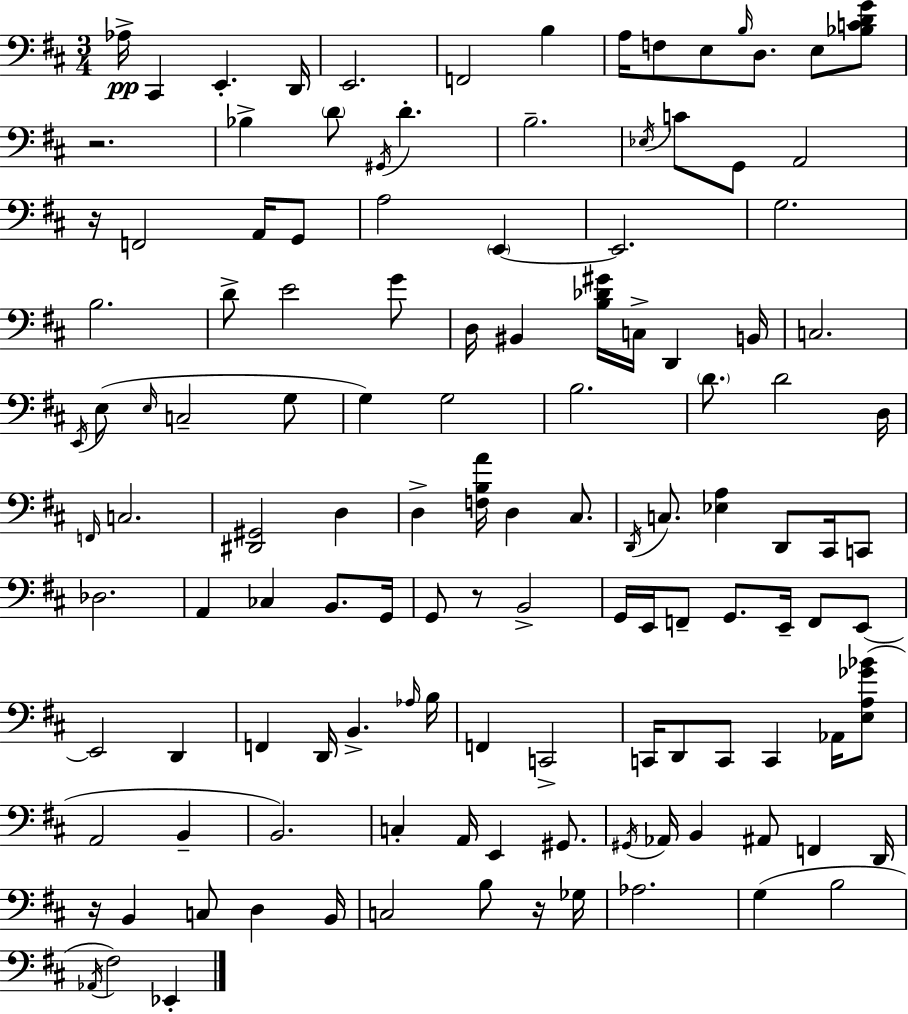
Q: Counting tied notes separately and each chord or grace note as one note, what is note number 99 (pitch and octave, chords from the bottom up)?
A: C3